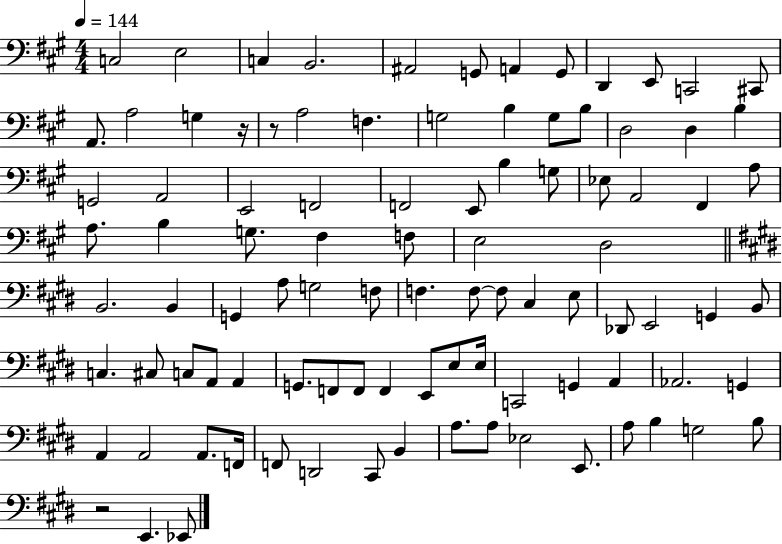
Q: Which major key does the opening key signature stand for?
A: A major